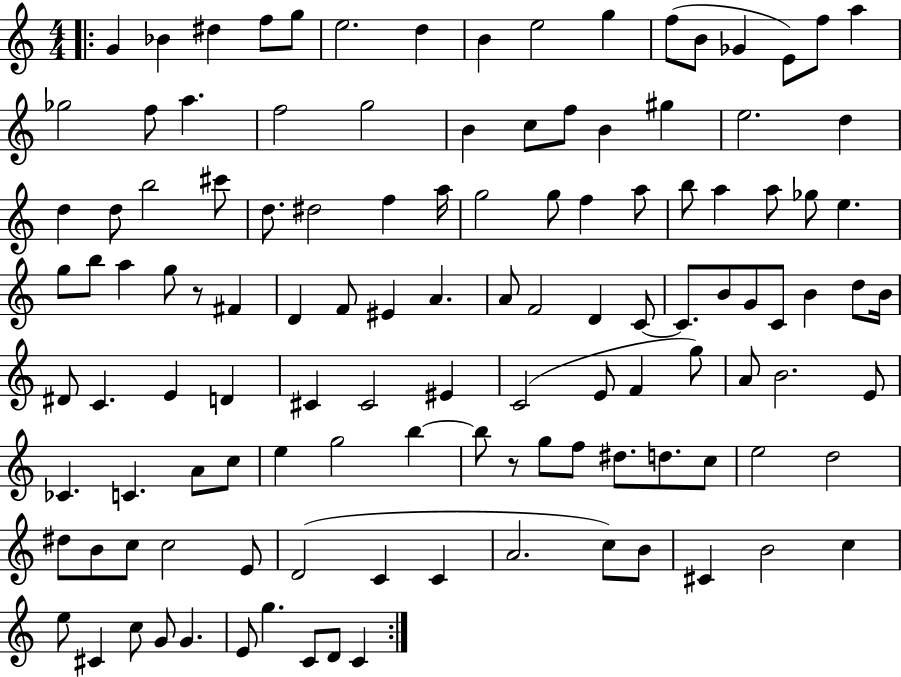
{
  \clef treble
  \numericTimeSignature
  \time 4/4
  \key c \major
  \repeat volta 2 { \bar ".|:" g'4 bes'4 dis''4 f''8 g''8 | e''2. d''4 | b'4 e''2 g''4 | f''8( b'8 ges'4 e'8) f''8 a''4 | \break ges''2 f''8 a''4. | f''2 g''2 | b'4 c''8 f''8 b'4 gis''4 | e''2. d''4 | \break d''4 d''8 b''2 cis'''8 | d''8. dis''2 f''4 a''16 | g''2 g''8 f''4 a''8 | b''8 a''4 a''8 ges''8 e''4. | \break g''8 b''8 a''4 g''8 r8 fis'4 | d'4 f'8 eis'4 a'4. | a'8 f'2 d'4 c'8~ | c'8. b'8 g'8 c'8 b'4 d''8 b'16 | \break dis'8 c'4. e'4 d'4 | cis'4 cis'2 eis'4 | c'2( e'8 f'4 g''8) | a'8 b'2. e'8 | \break ces'4. c'4. a'8 c''8 | e''4 g''2 b''4~ | b''8 r8 g''8 f''8 dis''8. d''8. c''8 | e''2 d''2 | \break dis''8 b'8 c''8 c''2 e'8 | d'2( c'4 c'4 | a'2. c''8) b'8 | cis'4 b'2 c''4 | \break e''8 cis'4 c''8 g'8 g'4. | e'8 g''4. c'8 d'8 c'4 | }
}